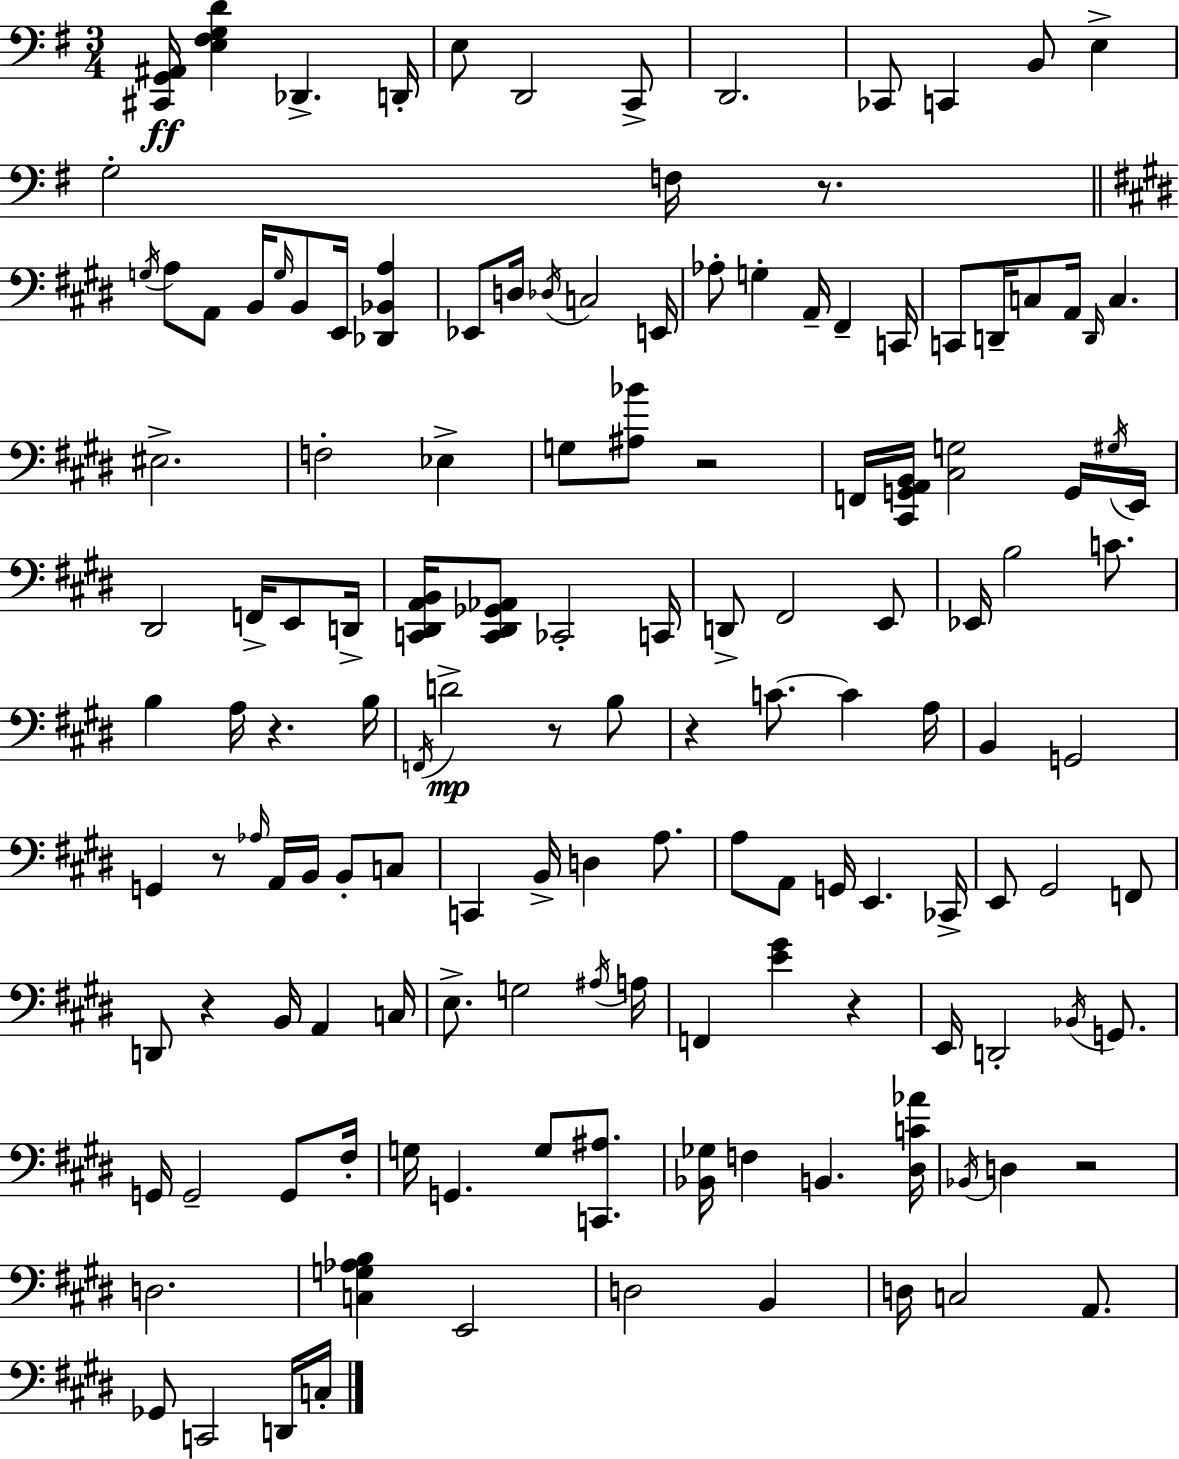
X:1
T:
M:3/4
L:1/8
K:Em clef=bass
!ff![^C,,G,,^A,,]/2 [E,F,G,D]2 !accent!_D,,3 .=D,,/2 | E, D,,4 !accent!C,, | D,,6 | _C,, =C,,2 B,, !accent!E,2 |
.G,4 =F,/2 z3/2 ||
K:E clef=bass
{/=G,/2} A, A,, B,,/2 {=G,/2} B,, E,,/2 [_D,,_B,,A,]2 | _E,, =D,/2 {/_D,/2} =C,4 =E,,/2 | ._A, .=G,2 !tenuto!=A,,/2 !tenuto!F,,2 =C,,/2 | =C,, !tenuto!=D,,/2 =C, A,,/2 {=D,,/2} =C,3 |
!accent!^E,6 | .=F,4 !accent!_E,2 | =G, [^A,_B] z4 | =F,,/2 [C,,=G,,A,,B,,]/2 [C,=G,]4 =G,,/2 {/^G,/2} E,,/2 |
D,,4 !accent!=F,,/2 E,, !accent!=D,,/2 | [=C,,D,,A,,B,,]/2 [=C,,D,,_G,,_A,,] ._C,,4 =C,,/2 | !accent!=D,, F,,4 E,, | _E,,/2 B,4 =C3/2 |
B,2 A,/2 z3 B,/2 | {/=F,,/2} !mp!!accent!=D4 z B, | z2 =C3/2- =C2 A,/2 | B,,2 =G,,4 |
=G,,2 z {_A,/2} =A,,/2 B,,/2 .B,, =C, | =C,,2 !accent!B,,/2 =D,2 A,3/2 | A, A,, =G,,/2 E,,3 !accent!_C,,/2 | E,, G,,4 =F,, |
=D,, z2 B,,/2 A,,2 =C,/2 | !accent!E,3/2 =G,4 {/^A,/2} =A,/2 | =F,,2 [EG]2 z2 | E,,/2 .=D,,4 {/_B,,/2} =G,,3/2 |
=G,,/2 !tenuto!=G,,4 =G,, .F,/2 | =G,/2 =G,,3 =G, [=C,,^A,]3/2 | [_B,,_G,]/2 =F,2 =B,,3 [D,=C_A]/2 | {/_B,,/2} =D,2 z4 |
=D,6 | [=C,=G,_A,B,]2 E,,4 | =D,4 B,,2 | =D,/2 =C,4 A,,3/2 |
_G,, =C,,4 =D,,/2 .=C,/2 |]